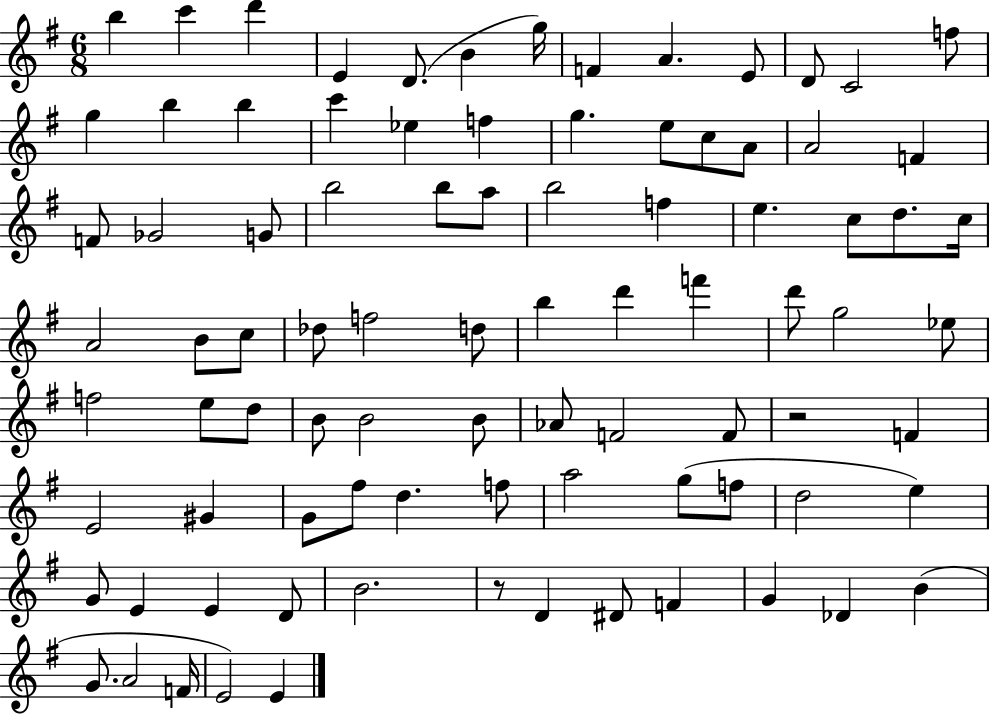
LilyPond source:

{
  \clef treble
  \numericTimeSignature
  \time 6/8
  \key g \major
  b''4 c'''4 d'''4 | e'4 d'8.( b'4 g''16) | f'4 a'4. e'8 | d'8 c'2 f''8 | \break g''4 b''4 b''4 | c'''4 ees''4 f''4 | g''4. e''8 c''8 a'8 | a'2 f'4 | \break f'8 ges'2 g'8 | b''2 b''8 a''8 | b''2 f''4 | e''4. c''8 d''8. c''16 | \break a'2 b'8 c''8 | des''8 f''2 d''8 | b''4 d'''4 f'''4 | d'''8 g''2 ees''8 | \break f''2 e''8 d''8 | b'8 b'2 b'8 | aes'8 f'2 f'8 | r2 f'4 | \break e'2 gis'4 | g'8 fis''8 d''4. f''8 | a''2 g''8( f''8 | d''2 e''4) | \break g'8 e'4 e'4 d'8 | b'2. | r8 d'4 dis'8 f'4 | g'4 des'4 b'4( | \break g'8. a'2 f'16 | e'2) e'4 | \bar "|."
}